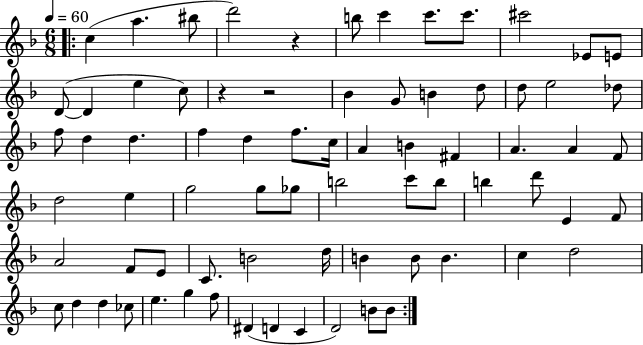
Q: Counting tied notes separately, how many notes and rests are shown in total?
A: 74